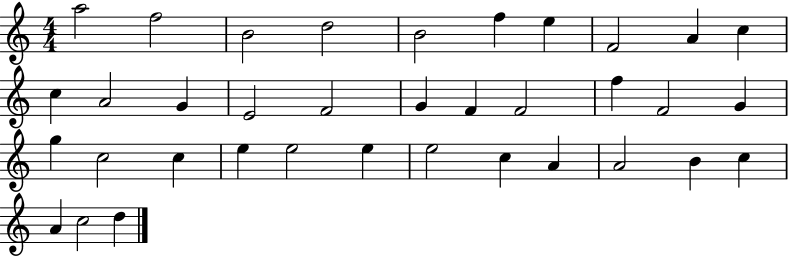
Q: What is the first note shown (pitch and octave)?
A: A5